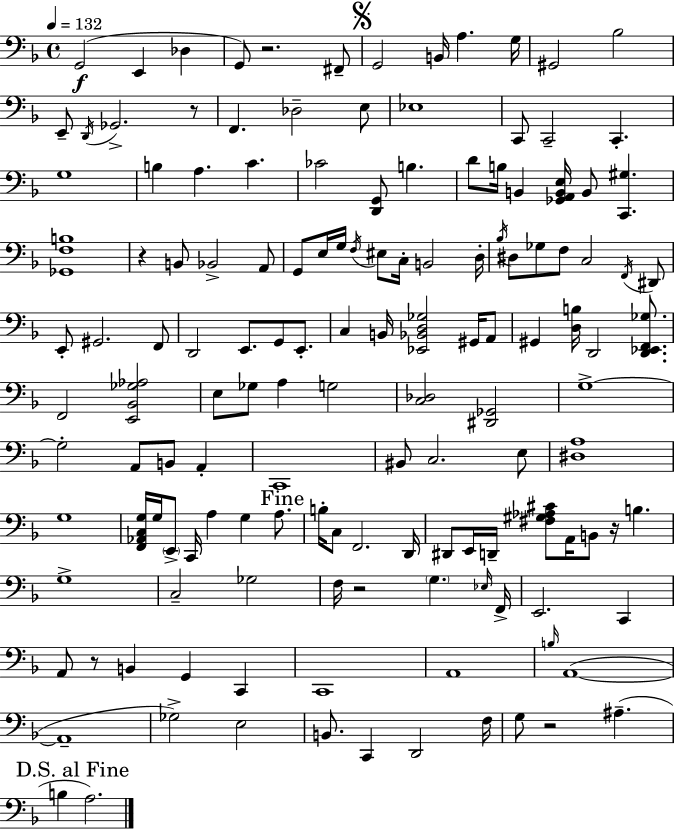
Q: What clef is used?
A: bass